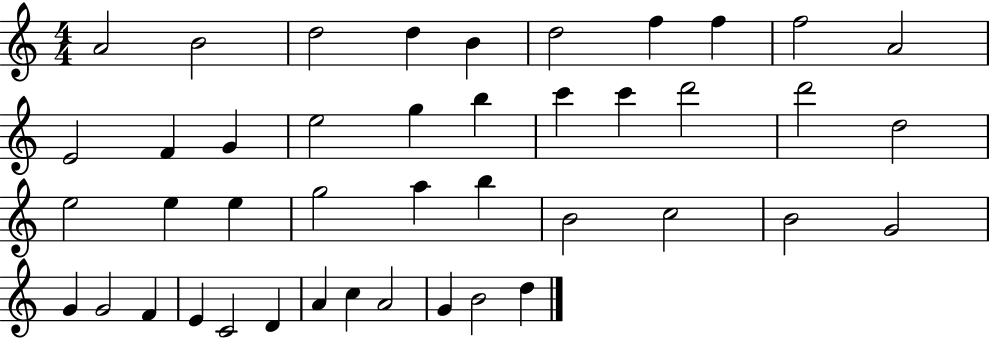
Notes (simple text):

A4/h B4/h D5/h D5/q B4/q D5/h F5/q F5/q F5/h A4/h E4/h F4/q G4/q E5/h G5/q B5/q C6/q C6/q D6/h D6/h D5/h E5/h E5/q E5/q G5/h A5/q B5/q B4/h C5/h B4/h G4/h G4/q G4/h F4/q E4/q C4/h D4/q A4/q C5/q A4/h G4/q B4/h D5/q